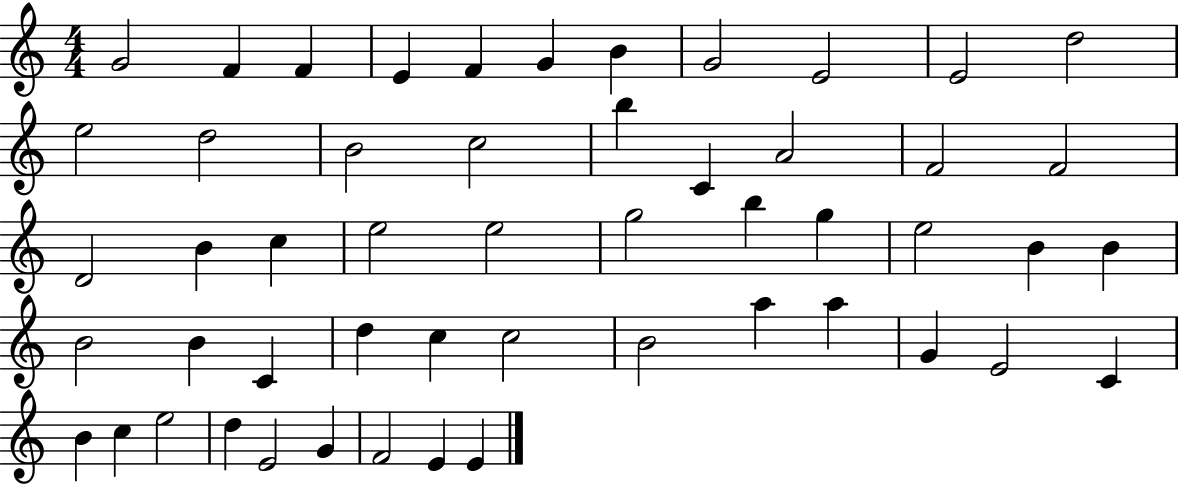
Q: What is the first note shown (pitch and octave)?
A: G4